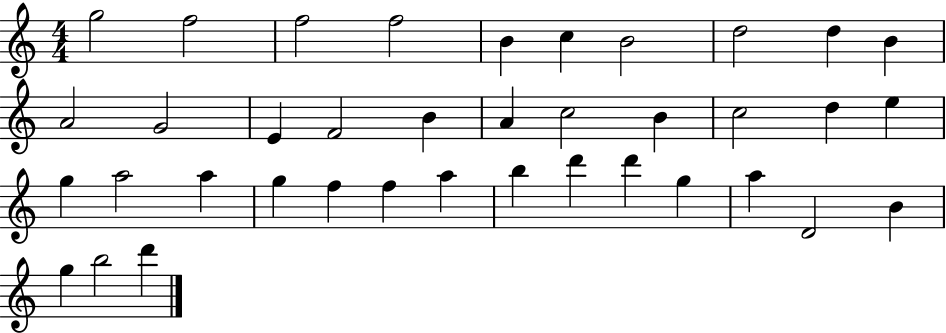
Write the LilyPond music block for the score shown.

{
  \clef treble
  \numericTimeSignature
  \time 4/4
  \key c \major
  g''2 f''2 | f''2 f''2 | b'4 c''4 b'2 | d''2 d''4 b'4 | \break a'2 g'2 | e'4 f'2 b'4 | a'4 c''2 b'4 | c''2 d''4 e''4 | \break g''4 a''2 a''4 | g''4 f''4 f''4 a''4 | b''4 d'''4 d'''4 g''4 | a''4 d'2 b'4 | \break g''4 b''2 d'''4 | \bar "|."
}